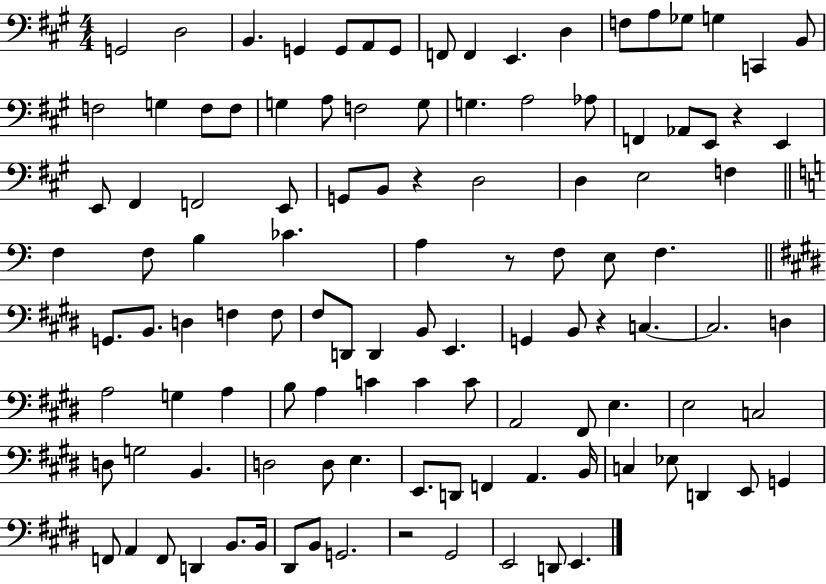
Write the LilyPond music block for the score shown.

{
  \clef bass
  \numericTimeSignature
  \time 4/4
  \key a \major
  g,2 d2 | b,4. g,4 g,8 a,8 g,8 | f,8 f,4 e,4. d4 | f8 a8 ges8 g4 c,4 b,8 | \break f2 g4 f8 f8 | g4 a8 f2 g8 | g4. a2 aes8 | f,4 aes,8 e,8 r4 e,4 | \break e,8 fis,4 f,2 e,8 | g,8 b,8 r4 d2 | d4 e2 f4 | \bar "||" \break \key c \major f4 f8 b4 ces'4. | a4 r8 f8 e8 f4. | \bar "||" \break \key e \major g,8. b,8. d4 f4 f8 | fis8 d,8 d,4 b,8 e,4. | g,4 b,8 r4 c4.~ | c2. d4 | \break a2 g4 a4 | b8 a4 c'4 c'4 c'8 | a,2 fis,8 e4. | e2 c2 | \break d8 g2 b,4. | d2 d8 e4. | e,8. d,8 f,4 a,4. b,16 | c4 ees8 d,4 e,8 g,4 | \break f,8 a,4 f,8 d,4 b,8. b,16 | dis,8 b,8 g,2. | r2 gis,2 | e,2 d,8 e,4. | \break \bar "|."
}